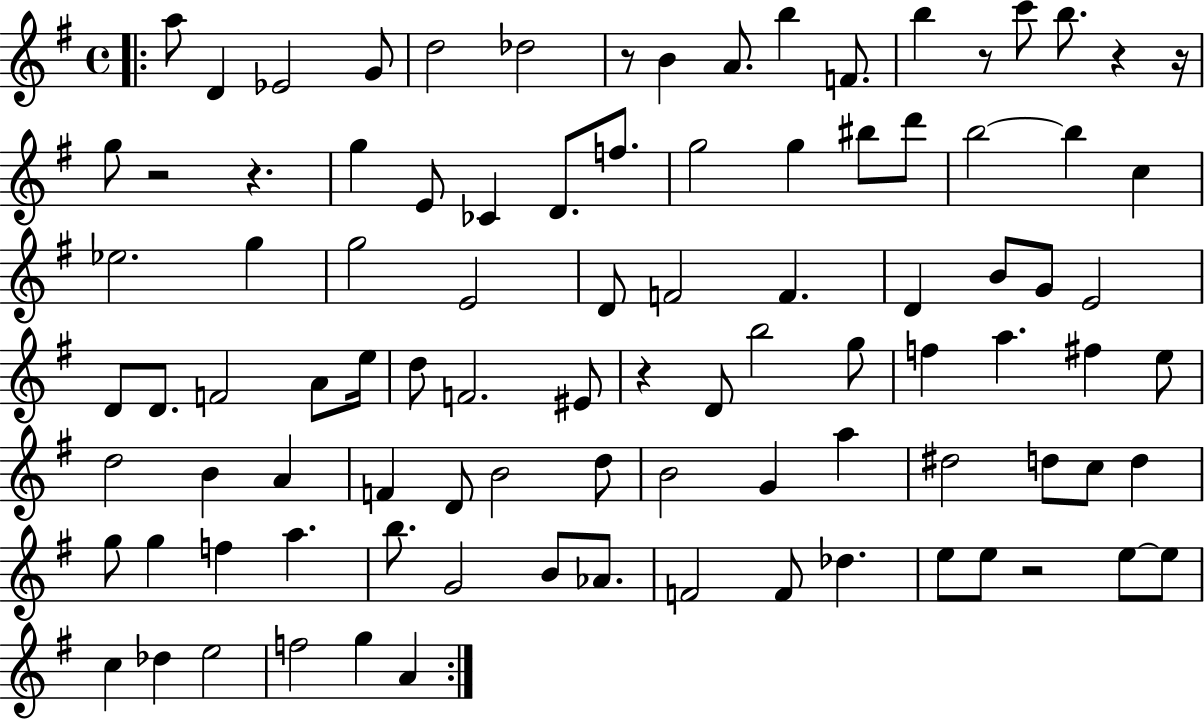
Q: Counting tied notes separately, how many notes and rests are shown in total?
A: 95